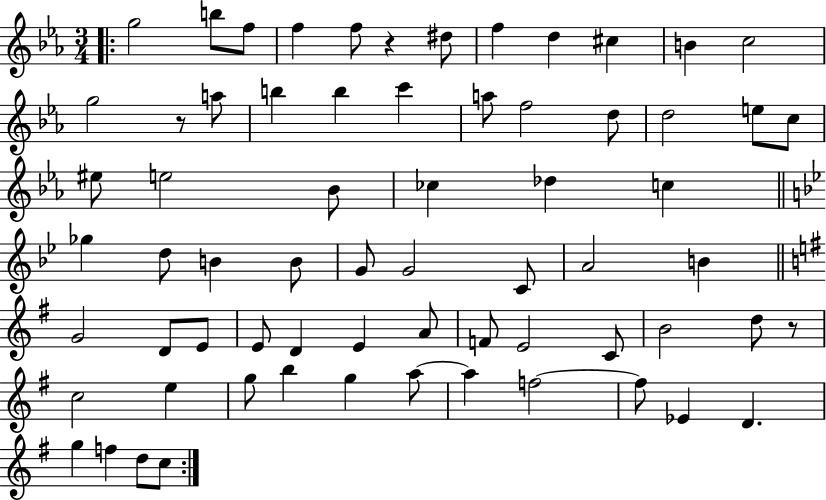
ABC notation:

X:1
T:
M:3/4
L:1/8
K:Eb
|: g4 =b f | f2 f z2 ^d | f2 d2 ^c2 | =B2 c4 |
g4 z =a | =b2 =b2 c'2 | =a f4 d | d4 =e c |
^e =e4 B | _c2 _d2 =c2 ||
K:Gm
_g2 d =B2 =B | G G4 C | A4 =B2 ||
K:G
G4 D E | E D2 E2 A | =F E4 C | B4 d z |
c4 e2 | g b2 g2 a- | a2 =f4- | =f _E2 D3 |
g2 =f2 d c :|